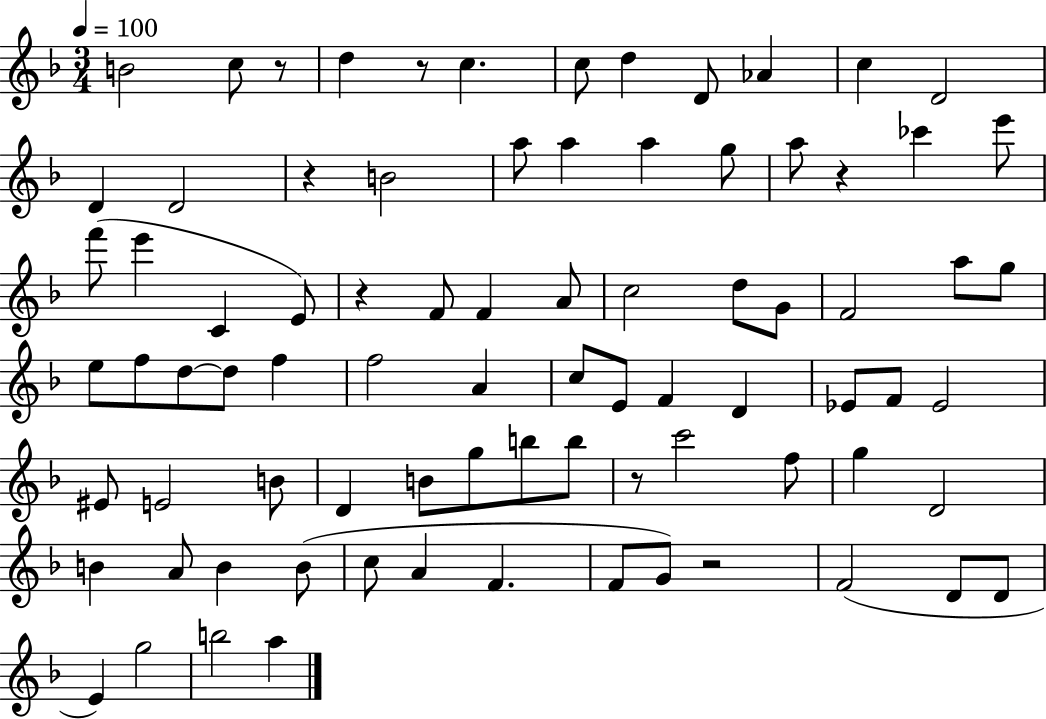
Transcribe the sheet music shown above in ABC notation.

X:1
T:
M:3/4
L:1/8
Q:1/4=100
K:F
=B4 c z | d2 z c3 | c d2 D _A2 | c2 D4 |
D2 D4 | z2 =B4 | a a2 a2 g | a z2 _c'2 e' |
(f' e'2 C2 E) | z2 F F2 A | c4 d G | F4 a g |
e f d- d f2 | f4 A2 | c E F2 D2 | _E F _E4 |
^E =E4 =B | D2 =B g =b =b | z c'4 f | g2 D4 |
=B2 A =B2 (=B | c A2 F3 | F G) z4 | (F4 D D |
E2) g4 | =b4 a2 |]